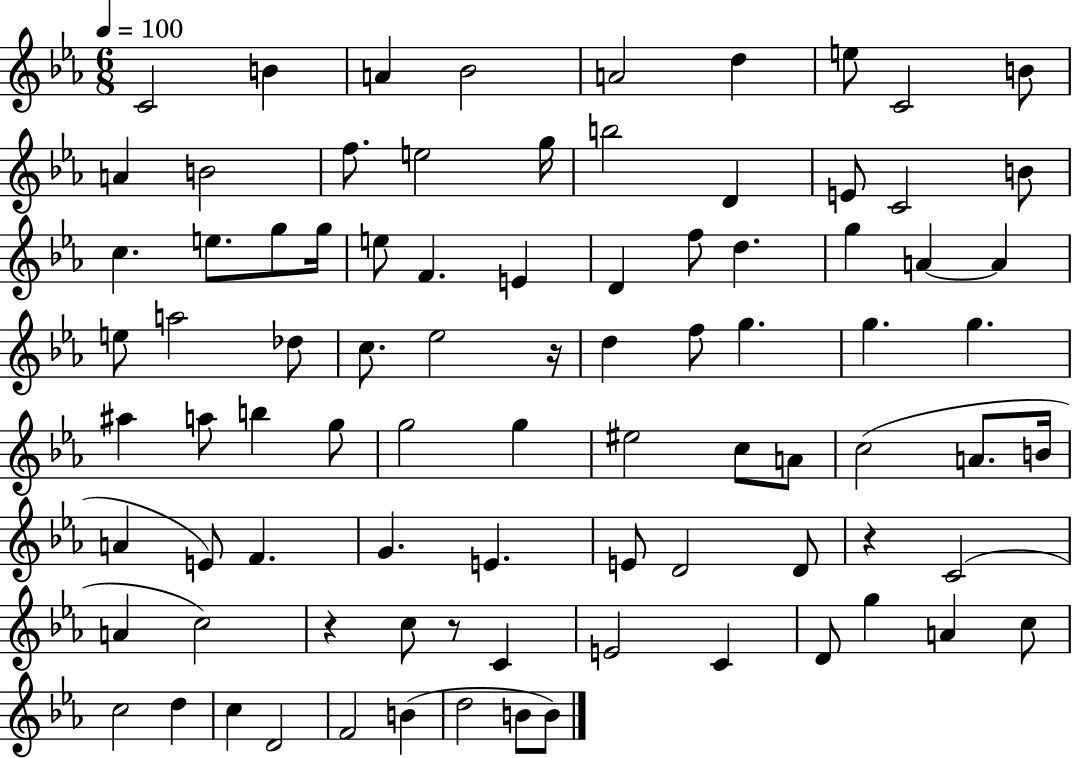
X:1
T:
M:6/8
L:1/8
Q:1/4=100
K:Eb
C4 =B2 | =A2 B4 | =A4 d2 | =e C4 =B |
=A2 =B4 | f3/2 =e4 g/2 | =b4 D2 | =E C4 =B |
c3 =e3/2 g g/2 | =e F3 =E2 | D2 f d3 | g2 =A2- =A2 |
=e =a4 _d | c3/2 e4 z/2 | d2 f g3 | g3 g3 |
^a2 =a =b2 g | g4 g2 | ^e4 c =A | (c4 =A3/2 =B/2 |
=A2 =E) F3 | G3 =E3 | =E D4 D | z2 (C4 |
=A2 c4) | z2 c z C2 | =E4 C2 | D g2 =A2 c |
c4 d2 | c2 D4 | F4 (=B2 | d4 =B =B) |]